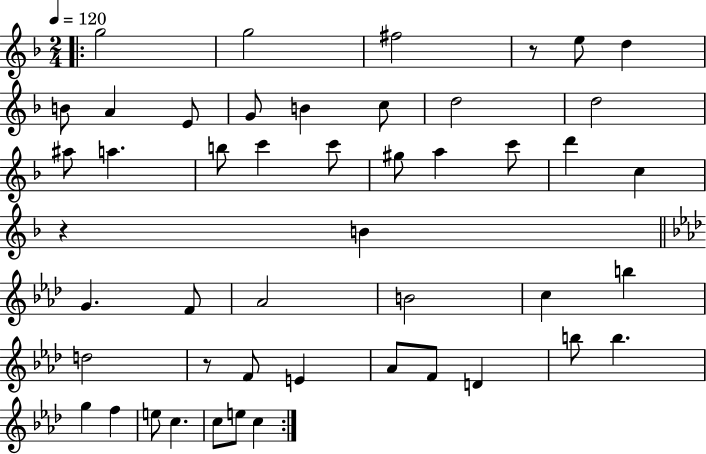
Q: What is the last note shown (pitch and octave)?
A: C5